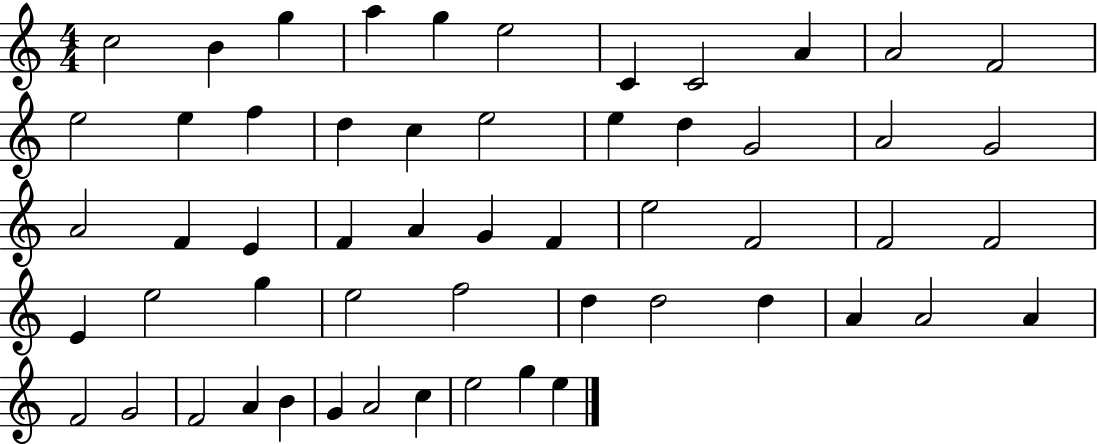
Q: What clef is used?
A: treble